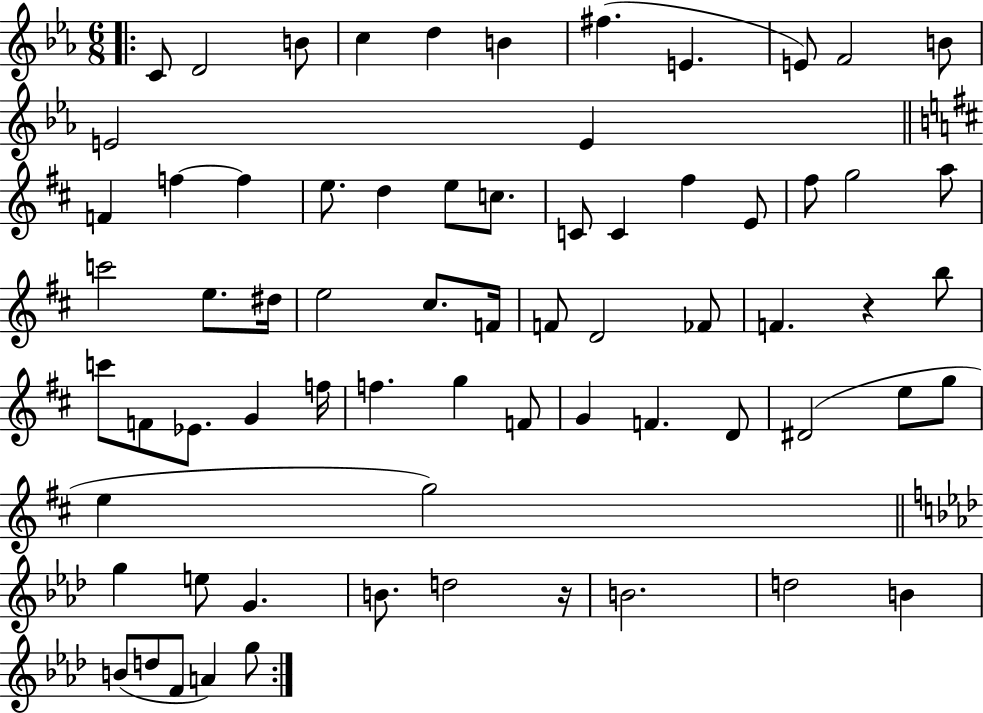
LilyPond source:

{
  \clef treble
  \numericTimeSignature
  \time 6/8
  \key ees \major
  \repeat volta 2 { \bar ".|:" c'8 d'2 b'8 | c''4 d''4 b'4 | fis''4.( e'4. | e'8) f'2 b'8 | \break e'2 e'4 | \bar "||" \break \key d \major f'4 f''4~ f''4 | e''8. d''4 e''8 c''8. | c'8 c'4 fis''4 e'8 | fis''8 g''2 a''8 | \break c'''2 e''8. dis''16 | e''2 cis''8. f'16 | f'8 d'2 fes'8 | f'4. r4 b''8 | \break c'''8 f'8 ees'8. g'4 f''16 | f''4. g''4 f'8 | g'4 f'4. d'8 | dis'2( e''8 g''8 | \break e''4 g''2) | \bar "||" \break \key f \minor g''4 e''8 g'4. | b'8. d''2 r16 | b'2. | d''2 b'4 | \break b'8( d''8 f'8 a'4) g''8 | }
}